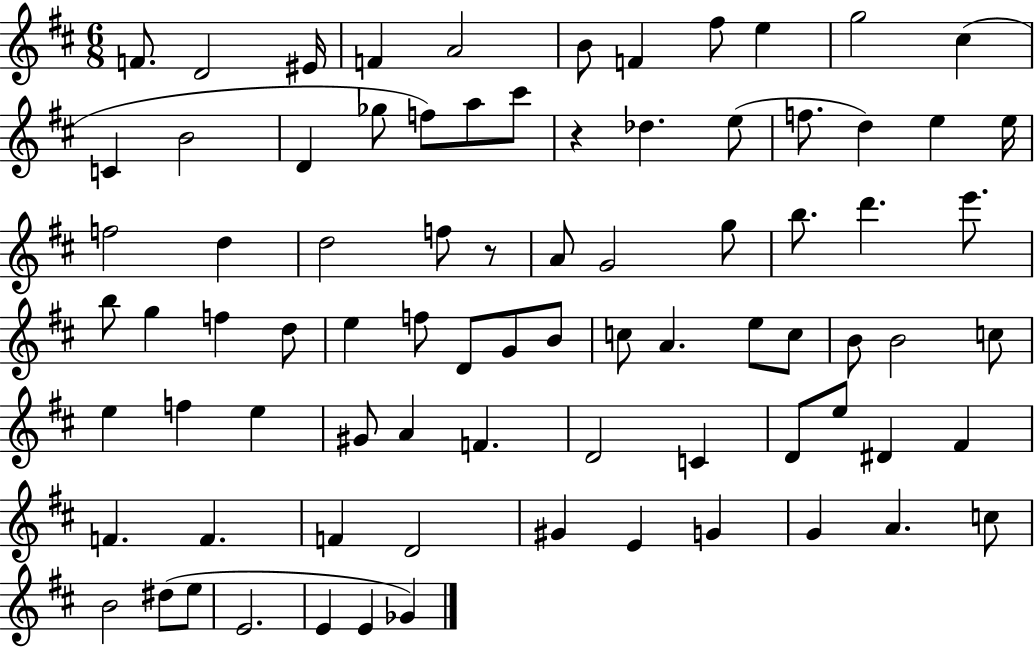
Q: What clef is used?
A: treble